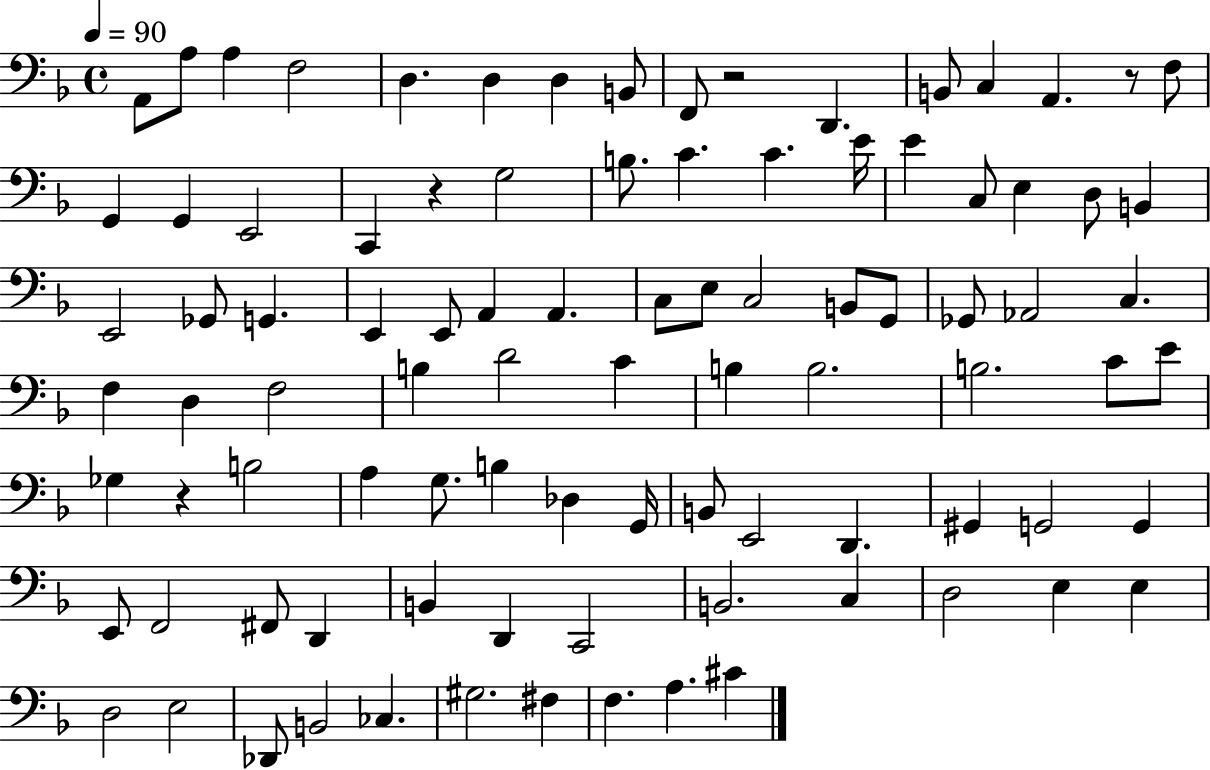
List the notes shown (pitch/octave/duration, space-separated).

A2/e A3/e A3/q F3/h D3/q. D3/q D3/q B2/e F2/e R/h D2/q. B2/e C3/q A2/q. R/e F3/e G2/q G2/q E2/h C2/q R/q G3/h B3/e. C4/q. C4/q. E4/s E4/q C3/e E3/q D3/e B2/q E2/h Gb2/e G2/q. E2/q E2/e A2/q A2/q. C3/e E3/e C3/h B2/e G2/e Gb2/e Ab2/h C3/q. F3/q D3/q F3/h B3/q D4/h C4/q B3/q B3/h. B3/h. C4/e E4/e Gb3/q R/q B3/h A3/q G3/e. B3/q Db3/q G2/s B2/e E2/h D2/q. G#2/q G2/h G2/q E2/e F2/h F#2/e D2/q B2/q D2/q C2/h B2/h. C3/q D3/h E3/q E3/q D3/h E3/h Db2/e B2/h Cb3/q. G#3/h. F#3/q F3/q. A3/q. C#4/q